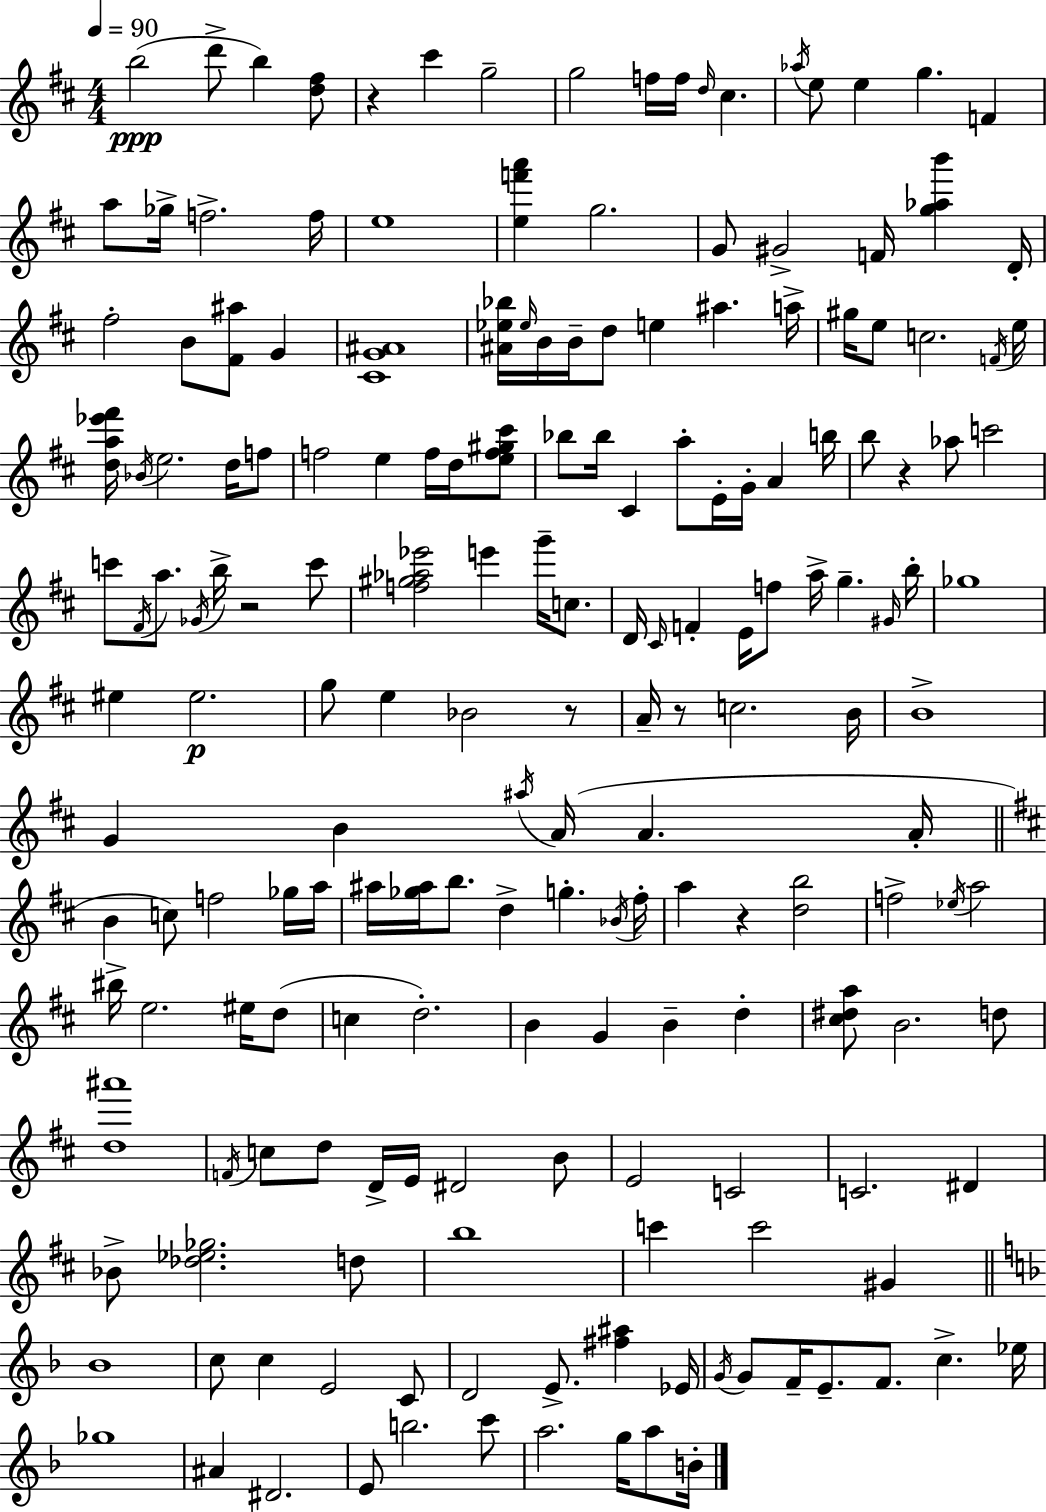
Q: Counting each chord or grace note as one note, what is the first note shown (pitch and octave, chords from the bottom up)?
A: B5